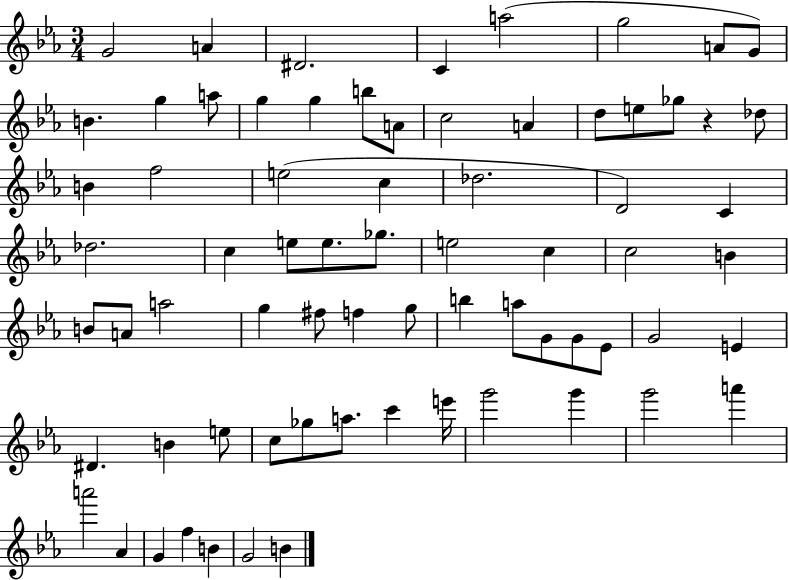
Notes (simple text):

G4/h A4/q D#4/h. C4/q A5/h G5/h A4/e G4/e B4/q. G5/q A5/e G5/q G5/q B5/e A4/e C5/h A4/q D5/e E5/e Gb5/e R/q Db5/e B4/q F5/h E5/h C5/q Db5/h. D4/h C4/q Db5/h. C5/q E5/e E5/e. Gb5/e. E5/h C5/q C5/h B4/q B4/e A4/e A5/h G5/q F#5/e F5/q G5/e B5/q A5/e G4/e G4/e Eb4/e G4/h E4/q D#4/q. B4/q E5/e C5/e Gb5/e A5/e. C6/q E6/s G6/h G6/q G6/h A6/q A6/h Ab4/q G4/q F5/q B4/q G4/h B4/q